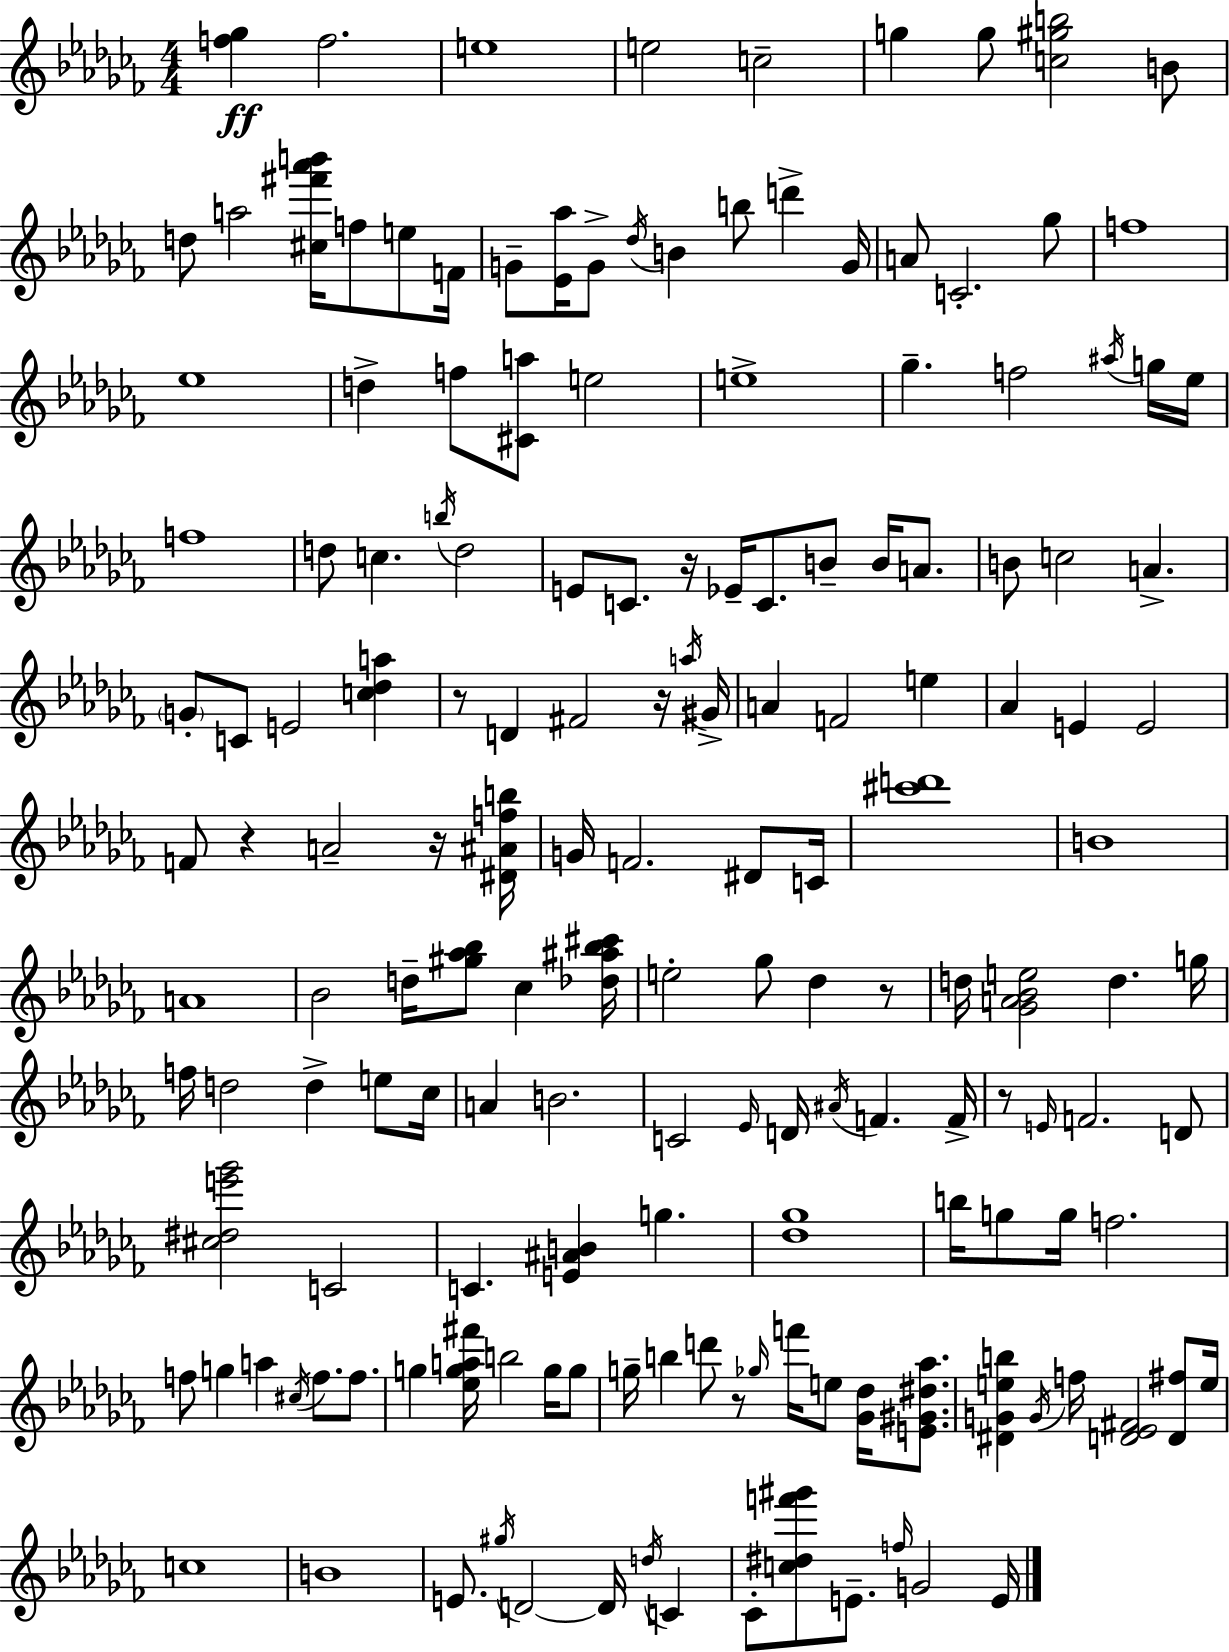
X:1
T:
M:4/4
L:1/8
K:Abm
!ff![=fg]2 =f6 | =e8 | =e4 !tenuto!=c4 | =g2 =g [=c^g=b]4 =B |
=d =a4 [^c^f'_a'=b']/2 =f =e =F/2 | !tenuto!=G [Ea]/2 !accent!=G {/d/2} =B2 =b !accent!=d'2 =G/2 | =A .=C6 g | =f8 |
e8 | !accent!=d2 =f [^C=a] =e4 | !accent!=e8 | !tenuto!g3 =f4 {/^a/2} =g/2 e/2 |
=f8 | =d =c3 {/=b/2} =d4 | =E =C3/2 z/2 !tenuto!_E/2 =C3/2 !tenuto!=B =B/2 =A3/2 | =B =c4 !accent!=A3 |
.=G =C =E4 [=cd=a]2 | z =D2 ^F4 z/2 {/=a/2} !accent!^G/2 | =A2 =F4 =e2 | A2 =E2 =E4 |
=F z2 !tenuto!=A4 z/2 [^D^A=f=b]/2 | =G/2 =F6 ^D =C/2 | [^c'=d']8 | =B8 |
=A8 | B4 !tenuto!=d/2 [^gab] c2 [_d^ab^c']/2 | .=e4 g d2 z | =d/2 [G=AB=e]4 =d3 =g/2 |
=f/2 =d4 !accent!=d2 =e c/2 | =A2 =B6 | =C4 {E/2} =D/2 {/^A/2} =F3 !accent!=F/2 | z {=E/2} =F6 =D |
[^c^d=e'g']4 =C4 | =C3 [=E^A=B]2 =g3 | [dg]8 | =b/2 =g =g/2 =f6 |
=f =g2 =a2 {/^c/2} =f3/2 =f3/2 | =g2 [e=g=a^f']/2 =b4 =g/2 =g | !tenuto!=g/2 =b2 =d' z {_g/2} =f'/2 =e [_G_d]/2 [=E^G^da]3/2 | [^D=G=e=b]2 {/=G/2} =f/2 [=D_E^F]4 [=D^f] =e/2 |
=c8 | =B8 | =E3/2 {/^g/2} =D4- =D/2 {/=d/2} =C2 | .C [=c^d=f'^g'] !tenuto!=E3/2 {=f/2} =G4 =E/2 |]